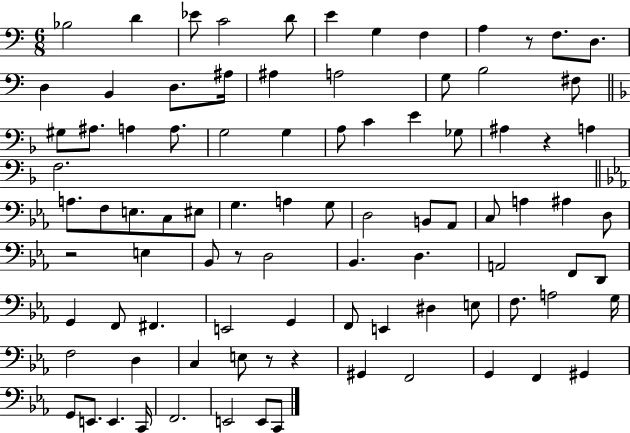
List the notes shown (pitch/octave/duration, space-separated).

Bb3/h D4/q Eb4/e C4/h D4/e E4/q G3/q F3/q A3/q R/e F3/e. D3/e. D3/q B2/q D3/e. A#3/s A#3/q A3/h G3/e B3/h F#3/e G#3/e A#3/e. A3/q A3/e. G3/h G3/q A3/e C4/q E4/q Gb3/e A#3/q R/q A3/q F3/h. A3/e. F3/e E3/e. C3/e E#3/e G3/q. A3/q G3/e D3/h B2/e Ab2/e C3/e A3/q A#3/q D3/e R/h E3/q Bb2/e R/e D3/h Bb2/q. D3/q. A2/h F2/e D2/e G2/q F2/e F#2/q. E2/h G2/q F2/e E2/q D#3/q E3/e F3/e. A3/h G3/s F3/h D3/q C3/q E3/e R/e R/q G#2/q F2/h G2/q F2/q G#2/q G2/e E2/e. E2/q. C2/s F2/h. E2/h E2/e C2/e